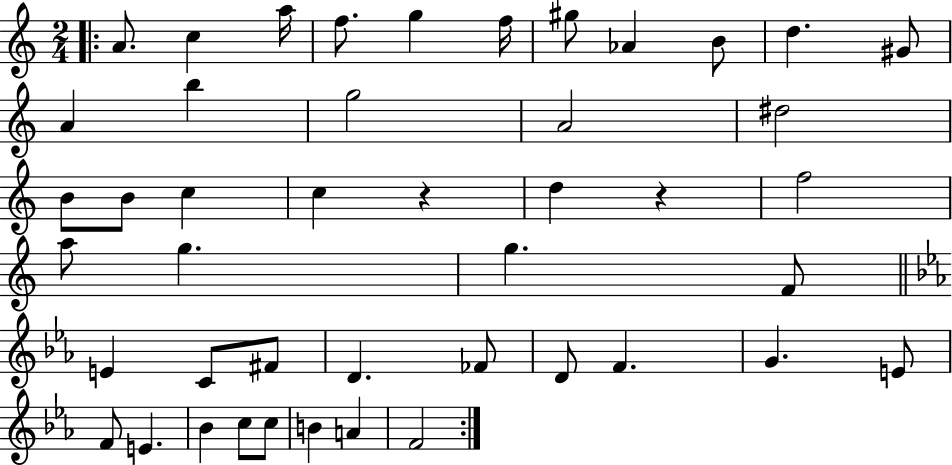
X:1
T:
M:2/4
L:1/8
K:C
|: A3/2 c2 a/2 | f3/2 g2 f/2 | ^g _A2 B | d3 ^G |
A2 b2 | g4 | A4 | ^d4 |
B B c2 | c2 z2 | d2 z2 | f4 |
a g3 | g3 F ||
K:Cm
=E2 C ^F | D3 _F | D F3 | G3 =E |
F =E3 | B2 c c | =B2 =A2 | F4 :|